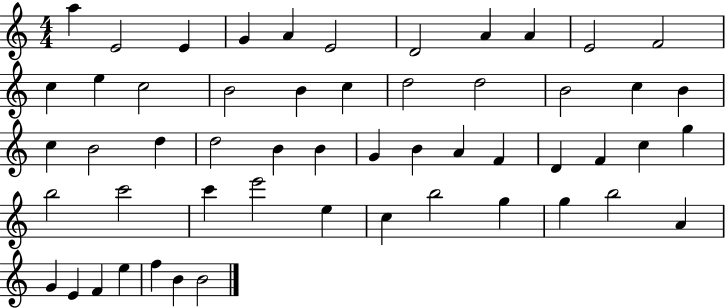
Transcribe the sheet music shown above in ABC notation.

X:1
T:
M:4/4
L:1/8
K:C
a2 E4 E2 | G2 A2 E4 | D4 A2 A2 | E4 F4 |
c2 e2 c4 | B4 B2 c2 | d4 d4 | B4 c2 B2 |
c2 B4 d2 | d4 B2 B2 | G2 B2 A2 F2 | D2 F2 c2 g2 |
b4 c'4 | c'2 e'4 e2 | c2 b4 g2 | g2 b4 A2 |
G2 E2 F2 e2 | f2 B2 B4 |]